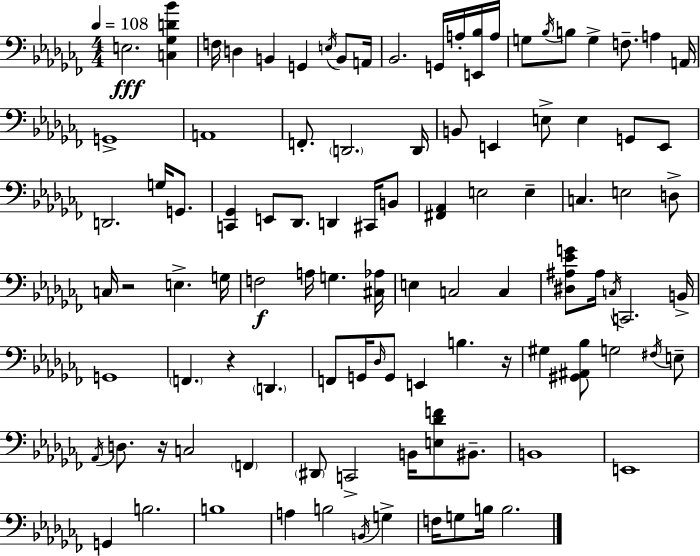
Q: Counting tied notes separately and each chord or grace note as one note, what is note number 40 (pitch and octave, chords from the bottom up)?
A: C#2